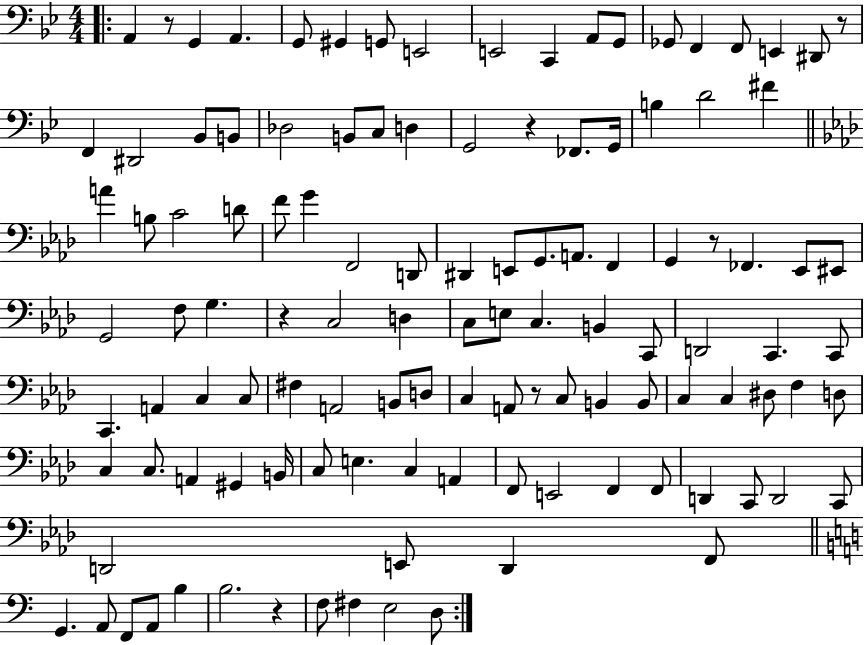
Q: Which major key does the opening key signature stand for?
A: Bb major